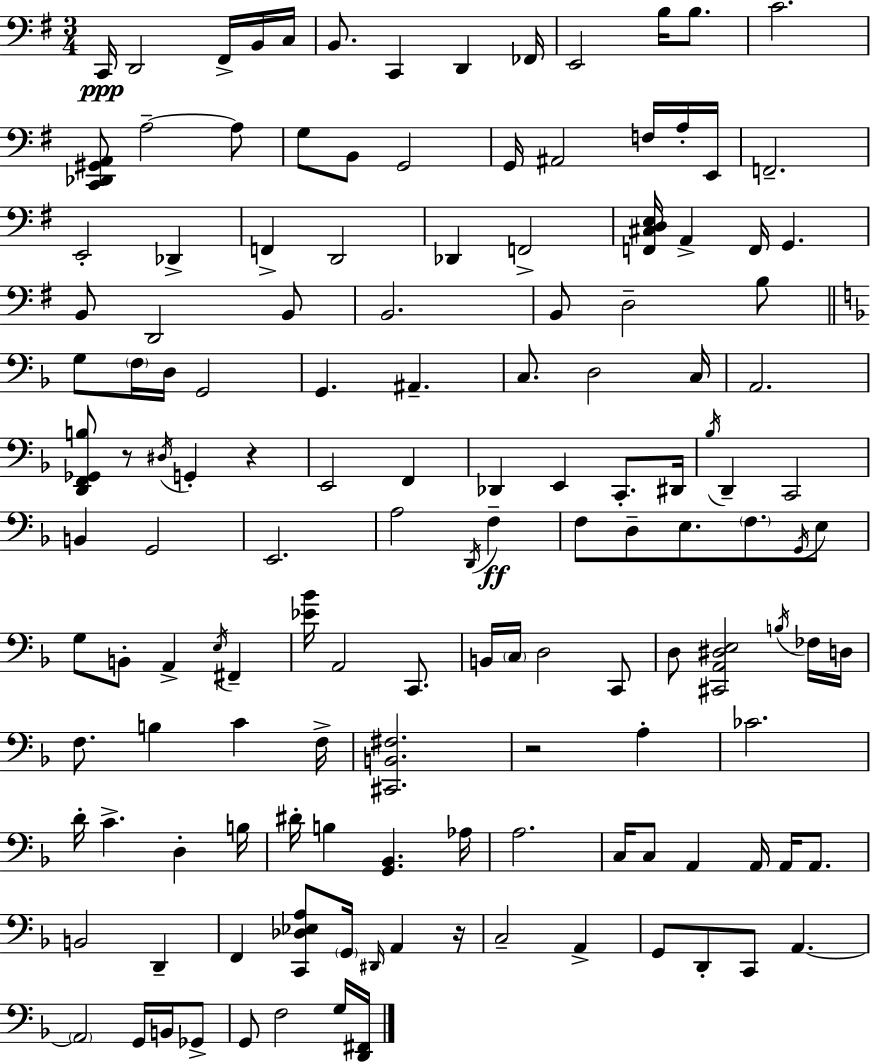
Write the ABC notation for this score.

X:1
T:
M:3/4
L:1/8
K:Em clef=bass
!ppp!C,,/2 D,,4 !accent!F,,/2 B,,/2 C,/2 | B,,3/2 C,,2 D,,2 _F,,/2 | E,,4 B,/2 B,3/2 | C6 |
[C,,_D,,^G,,A,,] !tenuto!A,4- A, | G, B,, G,,4 | G,,/2 ^A,,4 =F,/2 .=A,/2 E,,/2 | !tenuto!=F,,6 |
.E,,4 !accent!_D,,2 | !accent!=F,,2 D,,4 | _D,,2 !accent!=F,,4 | [=F,,^C,D,E,]/2 !accent!A,,2 =F,,/2 G,,3 |
B,, D,,4 B,, | B,,6 | B,, !tenuto!D,4 B, ||
K:Dm clef=bass
G, F,/2 D,/2 G,,4 | G,,3 !tenuto!^A,,3 | C,3/2 D,4 C,/2 | A,,6 |
[D,,F,,_G,,=B,] z {/^D,/2} .=G,,2 z2 | E,,4 F,,2 | _D,,2 E,,2 .C,,3/2 ^D,,/2 | {/B,/2} !tenuto!D,,2 C,,4 |
=B,,2 G,,4 | E,,6 | A,4 {/D,,/2} !ff!!tenuto!F,2 | F, !tenuto!D, E,3/2 F,3/2 {/G,,/2} E, |
G, .=B,, !accent!A,,2 {/E,/2} !tenuto!^F,,2 | [_EB]/2 A,,4 C,,3/2 | =B,,/2 C,/2 D,4 C,, | D, [^C,,A,,^D,E,]4 {/=B,/2} _F,/2 =D,/2 |
F,3/2 =B,2 C2 !accent!F,/2 | [^C,,=B,,^F,]6 | z4 .A,2 | _C6 |
.D/2 !accent!C3 .D,2 =B,/2 | .^D/2 =B,2 [G,,_B,,]3 _A,/2 | A,6 | C,/2 C, A,,2 A,,/2 A,,/2 A,,3/2 |
=B,,4 !tenuto!D,,2 | F,,2 [C,,_D,_E,A,] G,,/2 {^D,,/2} A,,2 z/2 | !tenuto!C,4 !accent!A,,2 | G,, .D,, C,, A,,3- |
A,,4 G,,/2 =B,,/2 !accent!_G,, | G,, F,4 G,/2 [D,,^F,,]/2 |]